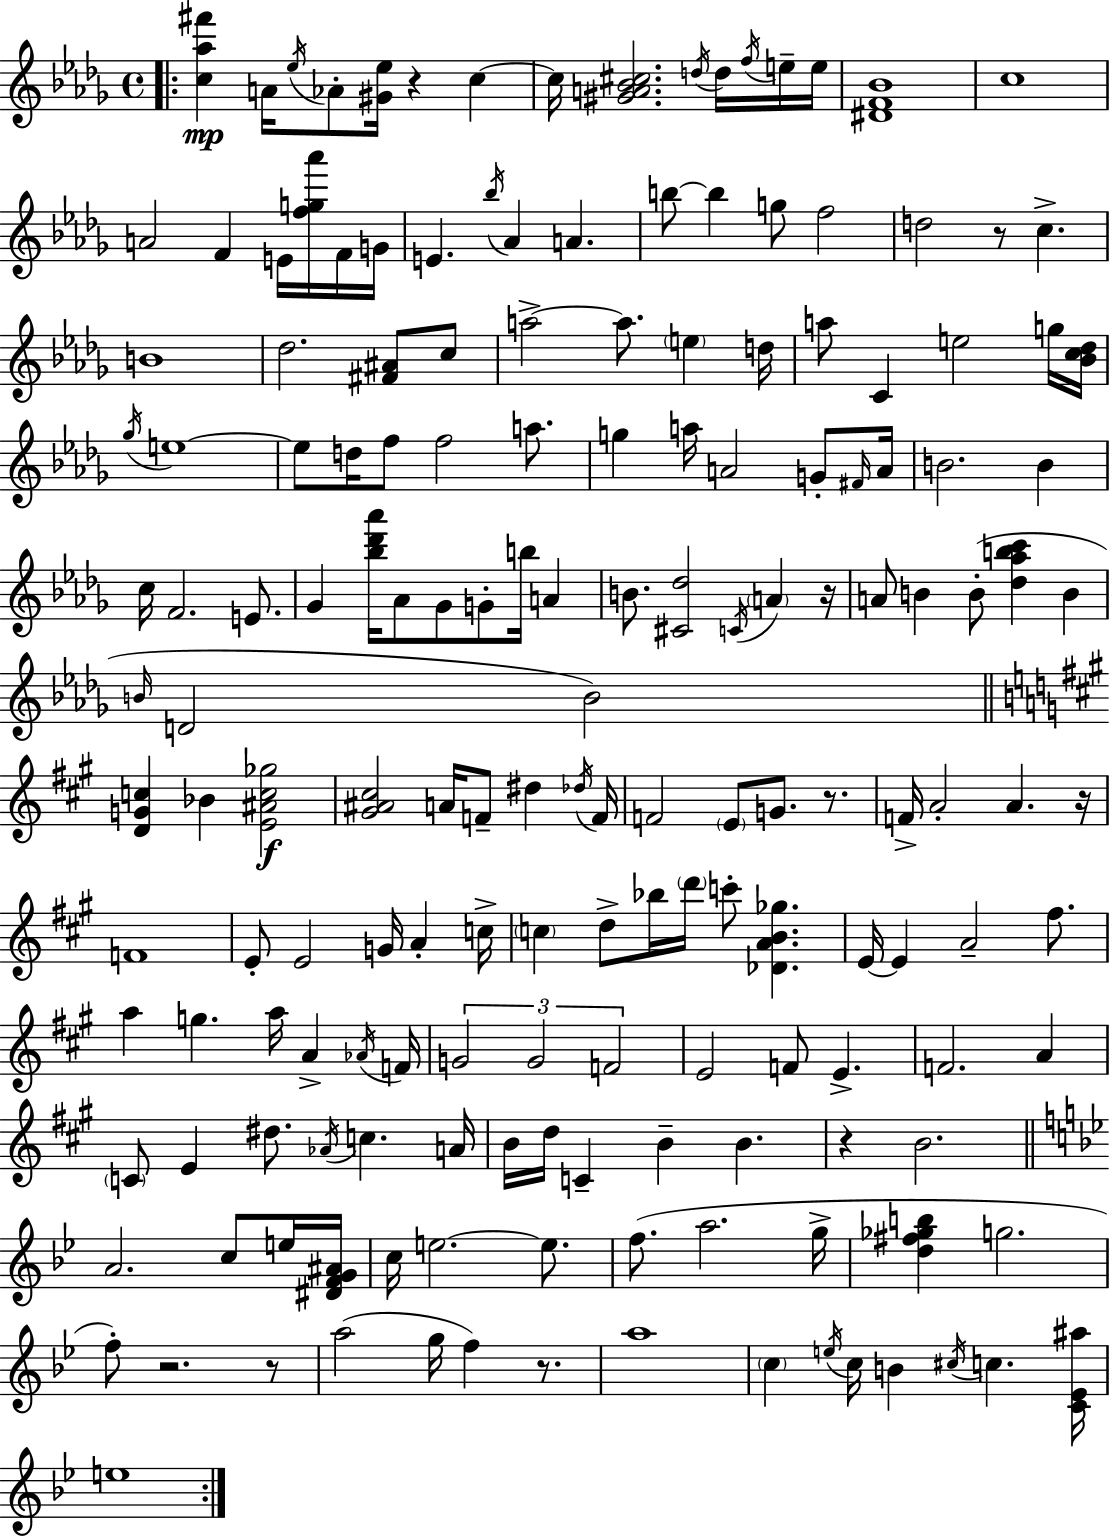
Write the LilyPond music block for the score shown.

{
  \clef treble
  \time 4/4
  \defaultTimeSignature
  \key bes \minor
  \repeat volta 2 { \bar ".|:" <c'' aes'' fis'''>4\mp a'16 \acciaccatura { ees''16 } aes'8-. <gis' ees''>16 r4 c''4~ | c''16 <gis' a' bes' cis''>2. \acciaccatura { d''16 } d''16 \acciaccatura { f''16 } e''16-- e''16 | <dis' f' bes'>1 | c''1 | \break a'2 f'4 e'16 <f'' g'' aes'''>16 f'16 g'16 | e'4. \acciaccatura { bes''16 } aes'4 a'4. | b''8~ b''4 g''8 f''2 | d''2 r8 c''4.-> | \break b'1 | des''2. <fis' ais'>8 c''8 | a''2->~ a''8. \parenthesize e''4 d''16 | a''8 c'4 e''2 g''16 <bes' c'' des''>16 | \break \acciaccatura { ges''16 } e''1~ | e''8 d''16 f''8 f''2 a''8. | g''4 a''16 a'2 g'8-. \grace { fis'16 } a'16 | b'2. b'4 | \break c''16 f'2. e'8. | ges'4 <bes'' des''' aes'''>16 aes'8 ges'8 g'8-. b''16 a'4 | b'8. <cis' des''>2 \acciaccatura { c'16 } \parenthesize a'4 r16 | a'8 b'4 b'8-.( <des'' aes'' b'' c'''>4 b'4 | \break \grace { b'16 } d'2 b'2) | \bar "||" \break \key a \major <d' g' c''>4 bes'4 <e' ais' c'' ges''>2\f | <gis' ais' cis''>2 a'16 f'8-- dis''4 \acciaccatura { des''16 } f'16 | f'2 \parenthesize e'8 g'8. r8. | f'16-> a'2-. a'4. r16 | \break f'1 | e'8-. e'2 g'16 a'4-. c''16-> | \parenthesize c''4 d''8-> bes''16 \parenthesize d'''16 c'''8-. <des' a' b' ges''>4. | e'16~ e'4 a'2-- fis''8. | \break a''4 g''4. a''16 a'4-> \acciaccatura { aes'16 } f'16 | \tuplet 3/2 { g'2 g'2 f'2 } | e'2 f'8 e'4.-> | f'2. a'4 | \break \parenthesize c'8 e'4 dis''8. \acciaccatura { aes'16 } c''4. a'16 | b'16 d''16 c'4-- b'4-- b'4. | r4 b'2. | \bar "||" \break \key bes \major a'2. c''8 e''16 <dis' f' g' ais'>16 | c''16 e''2.~ e''8. | f''8.( a''2. g''16-> | <d'' fis'' ges'' b''>4 g''2. | \break f''8-.) r2. r8 | a''2( g''16 f''4) r8. | a''1 | \parenthesize c''4 \acciaccatura { e''16 } c''16 b'4 \acciaccatura { cis''16 } c''4. <c' ees' ais''>16 | \break e''1 | }
}